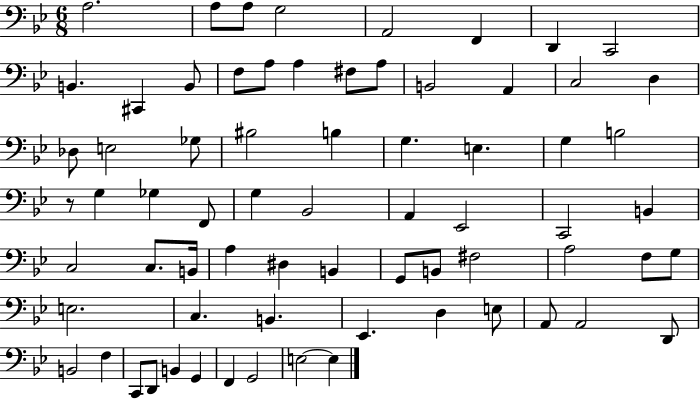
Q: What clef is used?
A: bass